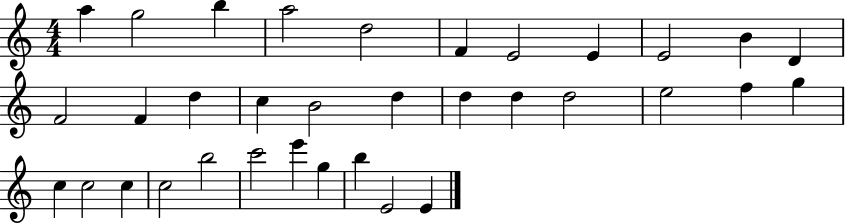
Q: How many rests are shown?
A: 0